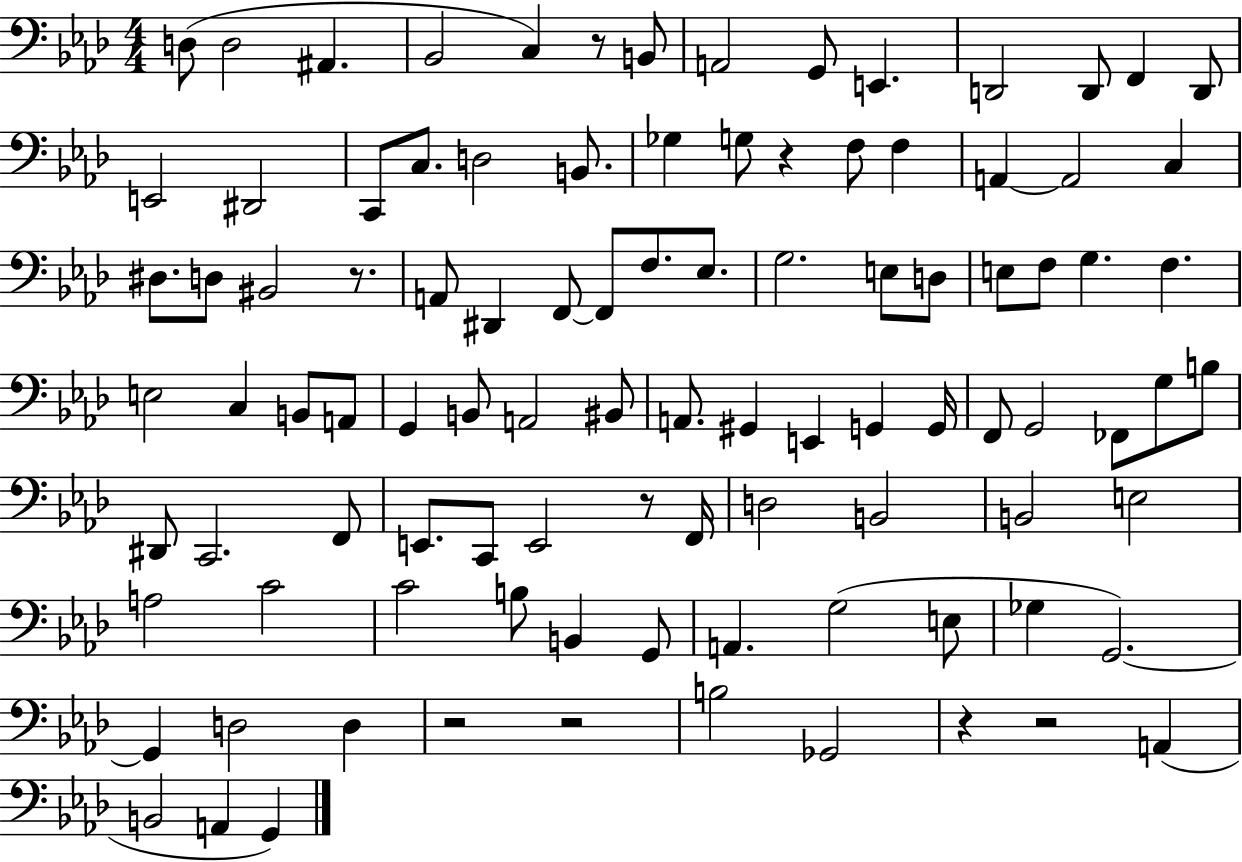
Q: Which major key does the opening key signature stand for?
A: Ab major